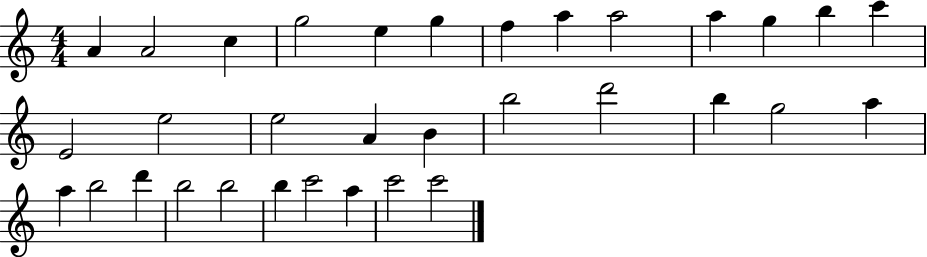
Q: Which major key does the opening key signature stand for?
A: C major